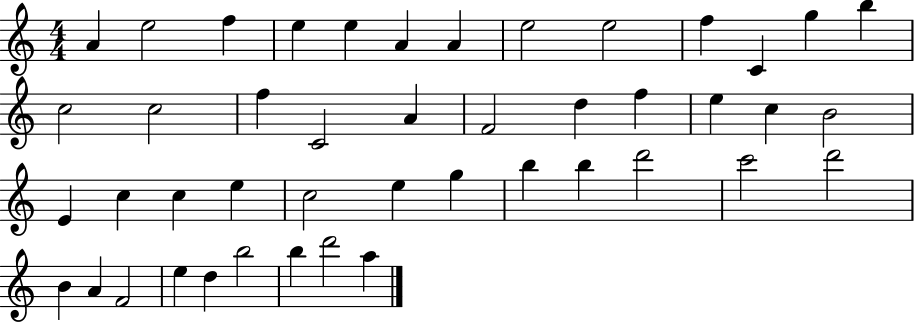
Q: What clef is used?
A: treble